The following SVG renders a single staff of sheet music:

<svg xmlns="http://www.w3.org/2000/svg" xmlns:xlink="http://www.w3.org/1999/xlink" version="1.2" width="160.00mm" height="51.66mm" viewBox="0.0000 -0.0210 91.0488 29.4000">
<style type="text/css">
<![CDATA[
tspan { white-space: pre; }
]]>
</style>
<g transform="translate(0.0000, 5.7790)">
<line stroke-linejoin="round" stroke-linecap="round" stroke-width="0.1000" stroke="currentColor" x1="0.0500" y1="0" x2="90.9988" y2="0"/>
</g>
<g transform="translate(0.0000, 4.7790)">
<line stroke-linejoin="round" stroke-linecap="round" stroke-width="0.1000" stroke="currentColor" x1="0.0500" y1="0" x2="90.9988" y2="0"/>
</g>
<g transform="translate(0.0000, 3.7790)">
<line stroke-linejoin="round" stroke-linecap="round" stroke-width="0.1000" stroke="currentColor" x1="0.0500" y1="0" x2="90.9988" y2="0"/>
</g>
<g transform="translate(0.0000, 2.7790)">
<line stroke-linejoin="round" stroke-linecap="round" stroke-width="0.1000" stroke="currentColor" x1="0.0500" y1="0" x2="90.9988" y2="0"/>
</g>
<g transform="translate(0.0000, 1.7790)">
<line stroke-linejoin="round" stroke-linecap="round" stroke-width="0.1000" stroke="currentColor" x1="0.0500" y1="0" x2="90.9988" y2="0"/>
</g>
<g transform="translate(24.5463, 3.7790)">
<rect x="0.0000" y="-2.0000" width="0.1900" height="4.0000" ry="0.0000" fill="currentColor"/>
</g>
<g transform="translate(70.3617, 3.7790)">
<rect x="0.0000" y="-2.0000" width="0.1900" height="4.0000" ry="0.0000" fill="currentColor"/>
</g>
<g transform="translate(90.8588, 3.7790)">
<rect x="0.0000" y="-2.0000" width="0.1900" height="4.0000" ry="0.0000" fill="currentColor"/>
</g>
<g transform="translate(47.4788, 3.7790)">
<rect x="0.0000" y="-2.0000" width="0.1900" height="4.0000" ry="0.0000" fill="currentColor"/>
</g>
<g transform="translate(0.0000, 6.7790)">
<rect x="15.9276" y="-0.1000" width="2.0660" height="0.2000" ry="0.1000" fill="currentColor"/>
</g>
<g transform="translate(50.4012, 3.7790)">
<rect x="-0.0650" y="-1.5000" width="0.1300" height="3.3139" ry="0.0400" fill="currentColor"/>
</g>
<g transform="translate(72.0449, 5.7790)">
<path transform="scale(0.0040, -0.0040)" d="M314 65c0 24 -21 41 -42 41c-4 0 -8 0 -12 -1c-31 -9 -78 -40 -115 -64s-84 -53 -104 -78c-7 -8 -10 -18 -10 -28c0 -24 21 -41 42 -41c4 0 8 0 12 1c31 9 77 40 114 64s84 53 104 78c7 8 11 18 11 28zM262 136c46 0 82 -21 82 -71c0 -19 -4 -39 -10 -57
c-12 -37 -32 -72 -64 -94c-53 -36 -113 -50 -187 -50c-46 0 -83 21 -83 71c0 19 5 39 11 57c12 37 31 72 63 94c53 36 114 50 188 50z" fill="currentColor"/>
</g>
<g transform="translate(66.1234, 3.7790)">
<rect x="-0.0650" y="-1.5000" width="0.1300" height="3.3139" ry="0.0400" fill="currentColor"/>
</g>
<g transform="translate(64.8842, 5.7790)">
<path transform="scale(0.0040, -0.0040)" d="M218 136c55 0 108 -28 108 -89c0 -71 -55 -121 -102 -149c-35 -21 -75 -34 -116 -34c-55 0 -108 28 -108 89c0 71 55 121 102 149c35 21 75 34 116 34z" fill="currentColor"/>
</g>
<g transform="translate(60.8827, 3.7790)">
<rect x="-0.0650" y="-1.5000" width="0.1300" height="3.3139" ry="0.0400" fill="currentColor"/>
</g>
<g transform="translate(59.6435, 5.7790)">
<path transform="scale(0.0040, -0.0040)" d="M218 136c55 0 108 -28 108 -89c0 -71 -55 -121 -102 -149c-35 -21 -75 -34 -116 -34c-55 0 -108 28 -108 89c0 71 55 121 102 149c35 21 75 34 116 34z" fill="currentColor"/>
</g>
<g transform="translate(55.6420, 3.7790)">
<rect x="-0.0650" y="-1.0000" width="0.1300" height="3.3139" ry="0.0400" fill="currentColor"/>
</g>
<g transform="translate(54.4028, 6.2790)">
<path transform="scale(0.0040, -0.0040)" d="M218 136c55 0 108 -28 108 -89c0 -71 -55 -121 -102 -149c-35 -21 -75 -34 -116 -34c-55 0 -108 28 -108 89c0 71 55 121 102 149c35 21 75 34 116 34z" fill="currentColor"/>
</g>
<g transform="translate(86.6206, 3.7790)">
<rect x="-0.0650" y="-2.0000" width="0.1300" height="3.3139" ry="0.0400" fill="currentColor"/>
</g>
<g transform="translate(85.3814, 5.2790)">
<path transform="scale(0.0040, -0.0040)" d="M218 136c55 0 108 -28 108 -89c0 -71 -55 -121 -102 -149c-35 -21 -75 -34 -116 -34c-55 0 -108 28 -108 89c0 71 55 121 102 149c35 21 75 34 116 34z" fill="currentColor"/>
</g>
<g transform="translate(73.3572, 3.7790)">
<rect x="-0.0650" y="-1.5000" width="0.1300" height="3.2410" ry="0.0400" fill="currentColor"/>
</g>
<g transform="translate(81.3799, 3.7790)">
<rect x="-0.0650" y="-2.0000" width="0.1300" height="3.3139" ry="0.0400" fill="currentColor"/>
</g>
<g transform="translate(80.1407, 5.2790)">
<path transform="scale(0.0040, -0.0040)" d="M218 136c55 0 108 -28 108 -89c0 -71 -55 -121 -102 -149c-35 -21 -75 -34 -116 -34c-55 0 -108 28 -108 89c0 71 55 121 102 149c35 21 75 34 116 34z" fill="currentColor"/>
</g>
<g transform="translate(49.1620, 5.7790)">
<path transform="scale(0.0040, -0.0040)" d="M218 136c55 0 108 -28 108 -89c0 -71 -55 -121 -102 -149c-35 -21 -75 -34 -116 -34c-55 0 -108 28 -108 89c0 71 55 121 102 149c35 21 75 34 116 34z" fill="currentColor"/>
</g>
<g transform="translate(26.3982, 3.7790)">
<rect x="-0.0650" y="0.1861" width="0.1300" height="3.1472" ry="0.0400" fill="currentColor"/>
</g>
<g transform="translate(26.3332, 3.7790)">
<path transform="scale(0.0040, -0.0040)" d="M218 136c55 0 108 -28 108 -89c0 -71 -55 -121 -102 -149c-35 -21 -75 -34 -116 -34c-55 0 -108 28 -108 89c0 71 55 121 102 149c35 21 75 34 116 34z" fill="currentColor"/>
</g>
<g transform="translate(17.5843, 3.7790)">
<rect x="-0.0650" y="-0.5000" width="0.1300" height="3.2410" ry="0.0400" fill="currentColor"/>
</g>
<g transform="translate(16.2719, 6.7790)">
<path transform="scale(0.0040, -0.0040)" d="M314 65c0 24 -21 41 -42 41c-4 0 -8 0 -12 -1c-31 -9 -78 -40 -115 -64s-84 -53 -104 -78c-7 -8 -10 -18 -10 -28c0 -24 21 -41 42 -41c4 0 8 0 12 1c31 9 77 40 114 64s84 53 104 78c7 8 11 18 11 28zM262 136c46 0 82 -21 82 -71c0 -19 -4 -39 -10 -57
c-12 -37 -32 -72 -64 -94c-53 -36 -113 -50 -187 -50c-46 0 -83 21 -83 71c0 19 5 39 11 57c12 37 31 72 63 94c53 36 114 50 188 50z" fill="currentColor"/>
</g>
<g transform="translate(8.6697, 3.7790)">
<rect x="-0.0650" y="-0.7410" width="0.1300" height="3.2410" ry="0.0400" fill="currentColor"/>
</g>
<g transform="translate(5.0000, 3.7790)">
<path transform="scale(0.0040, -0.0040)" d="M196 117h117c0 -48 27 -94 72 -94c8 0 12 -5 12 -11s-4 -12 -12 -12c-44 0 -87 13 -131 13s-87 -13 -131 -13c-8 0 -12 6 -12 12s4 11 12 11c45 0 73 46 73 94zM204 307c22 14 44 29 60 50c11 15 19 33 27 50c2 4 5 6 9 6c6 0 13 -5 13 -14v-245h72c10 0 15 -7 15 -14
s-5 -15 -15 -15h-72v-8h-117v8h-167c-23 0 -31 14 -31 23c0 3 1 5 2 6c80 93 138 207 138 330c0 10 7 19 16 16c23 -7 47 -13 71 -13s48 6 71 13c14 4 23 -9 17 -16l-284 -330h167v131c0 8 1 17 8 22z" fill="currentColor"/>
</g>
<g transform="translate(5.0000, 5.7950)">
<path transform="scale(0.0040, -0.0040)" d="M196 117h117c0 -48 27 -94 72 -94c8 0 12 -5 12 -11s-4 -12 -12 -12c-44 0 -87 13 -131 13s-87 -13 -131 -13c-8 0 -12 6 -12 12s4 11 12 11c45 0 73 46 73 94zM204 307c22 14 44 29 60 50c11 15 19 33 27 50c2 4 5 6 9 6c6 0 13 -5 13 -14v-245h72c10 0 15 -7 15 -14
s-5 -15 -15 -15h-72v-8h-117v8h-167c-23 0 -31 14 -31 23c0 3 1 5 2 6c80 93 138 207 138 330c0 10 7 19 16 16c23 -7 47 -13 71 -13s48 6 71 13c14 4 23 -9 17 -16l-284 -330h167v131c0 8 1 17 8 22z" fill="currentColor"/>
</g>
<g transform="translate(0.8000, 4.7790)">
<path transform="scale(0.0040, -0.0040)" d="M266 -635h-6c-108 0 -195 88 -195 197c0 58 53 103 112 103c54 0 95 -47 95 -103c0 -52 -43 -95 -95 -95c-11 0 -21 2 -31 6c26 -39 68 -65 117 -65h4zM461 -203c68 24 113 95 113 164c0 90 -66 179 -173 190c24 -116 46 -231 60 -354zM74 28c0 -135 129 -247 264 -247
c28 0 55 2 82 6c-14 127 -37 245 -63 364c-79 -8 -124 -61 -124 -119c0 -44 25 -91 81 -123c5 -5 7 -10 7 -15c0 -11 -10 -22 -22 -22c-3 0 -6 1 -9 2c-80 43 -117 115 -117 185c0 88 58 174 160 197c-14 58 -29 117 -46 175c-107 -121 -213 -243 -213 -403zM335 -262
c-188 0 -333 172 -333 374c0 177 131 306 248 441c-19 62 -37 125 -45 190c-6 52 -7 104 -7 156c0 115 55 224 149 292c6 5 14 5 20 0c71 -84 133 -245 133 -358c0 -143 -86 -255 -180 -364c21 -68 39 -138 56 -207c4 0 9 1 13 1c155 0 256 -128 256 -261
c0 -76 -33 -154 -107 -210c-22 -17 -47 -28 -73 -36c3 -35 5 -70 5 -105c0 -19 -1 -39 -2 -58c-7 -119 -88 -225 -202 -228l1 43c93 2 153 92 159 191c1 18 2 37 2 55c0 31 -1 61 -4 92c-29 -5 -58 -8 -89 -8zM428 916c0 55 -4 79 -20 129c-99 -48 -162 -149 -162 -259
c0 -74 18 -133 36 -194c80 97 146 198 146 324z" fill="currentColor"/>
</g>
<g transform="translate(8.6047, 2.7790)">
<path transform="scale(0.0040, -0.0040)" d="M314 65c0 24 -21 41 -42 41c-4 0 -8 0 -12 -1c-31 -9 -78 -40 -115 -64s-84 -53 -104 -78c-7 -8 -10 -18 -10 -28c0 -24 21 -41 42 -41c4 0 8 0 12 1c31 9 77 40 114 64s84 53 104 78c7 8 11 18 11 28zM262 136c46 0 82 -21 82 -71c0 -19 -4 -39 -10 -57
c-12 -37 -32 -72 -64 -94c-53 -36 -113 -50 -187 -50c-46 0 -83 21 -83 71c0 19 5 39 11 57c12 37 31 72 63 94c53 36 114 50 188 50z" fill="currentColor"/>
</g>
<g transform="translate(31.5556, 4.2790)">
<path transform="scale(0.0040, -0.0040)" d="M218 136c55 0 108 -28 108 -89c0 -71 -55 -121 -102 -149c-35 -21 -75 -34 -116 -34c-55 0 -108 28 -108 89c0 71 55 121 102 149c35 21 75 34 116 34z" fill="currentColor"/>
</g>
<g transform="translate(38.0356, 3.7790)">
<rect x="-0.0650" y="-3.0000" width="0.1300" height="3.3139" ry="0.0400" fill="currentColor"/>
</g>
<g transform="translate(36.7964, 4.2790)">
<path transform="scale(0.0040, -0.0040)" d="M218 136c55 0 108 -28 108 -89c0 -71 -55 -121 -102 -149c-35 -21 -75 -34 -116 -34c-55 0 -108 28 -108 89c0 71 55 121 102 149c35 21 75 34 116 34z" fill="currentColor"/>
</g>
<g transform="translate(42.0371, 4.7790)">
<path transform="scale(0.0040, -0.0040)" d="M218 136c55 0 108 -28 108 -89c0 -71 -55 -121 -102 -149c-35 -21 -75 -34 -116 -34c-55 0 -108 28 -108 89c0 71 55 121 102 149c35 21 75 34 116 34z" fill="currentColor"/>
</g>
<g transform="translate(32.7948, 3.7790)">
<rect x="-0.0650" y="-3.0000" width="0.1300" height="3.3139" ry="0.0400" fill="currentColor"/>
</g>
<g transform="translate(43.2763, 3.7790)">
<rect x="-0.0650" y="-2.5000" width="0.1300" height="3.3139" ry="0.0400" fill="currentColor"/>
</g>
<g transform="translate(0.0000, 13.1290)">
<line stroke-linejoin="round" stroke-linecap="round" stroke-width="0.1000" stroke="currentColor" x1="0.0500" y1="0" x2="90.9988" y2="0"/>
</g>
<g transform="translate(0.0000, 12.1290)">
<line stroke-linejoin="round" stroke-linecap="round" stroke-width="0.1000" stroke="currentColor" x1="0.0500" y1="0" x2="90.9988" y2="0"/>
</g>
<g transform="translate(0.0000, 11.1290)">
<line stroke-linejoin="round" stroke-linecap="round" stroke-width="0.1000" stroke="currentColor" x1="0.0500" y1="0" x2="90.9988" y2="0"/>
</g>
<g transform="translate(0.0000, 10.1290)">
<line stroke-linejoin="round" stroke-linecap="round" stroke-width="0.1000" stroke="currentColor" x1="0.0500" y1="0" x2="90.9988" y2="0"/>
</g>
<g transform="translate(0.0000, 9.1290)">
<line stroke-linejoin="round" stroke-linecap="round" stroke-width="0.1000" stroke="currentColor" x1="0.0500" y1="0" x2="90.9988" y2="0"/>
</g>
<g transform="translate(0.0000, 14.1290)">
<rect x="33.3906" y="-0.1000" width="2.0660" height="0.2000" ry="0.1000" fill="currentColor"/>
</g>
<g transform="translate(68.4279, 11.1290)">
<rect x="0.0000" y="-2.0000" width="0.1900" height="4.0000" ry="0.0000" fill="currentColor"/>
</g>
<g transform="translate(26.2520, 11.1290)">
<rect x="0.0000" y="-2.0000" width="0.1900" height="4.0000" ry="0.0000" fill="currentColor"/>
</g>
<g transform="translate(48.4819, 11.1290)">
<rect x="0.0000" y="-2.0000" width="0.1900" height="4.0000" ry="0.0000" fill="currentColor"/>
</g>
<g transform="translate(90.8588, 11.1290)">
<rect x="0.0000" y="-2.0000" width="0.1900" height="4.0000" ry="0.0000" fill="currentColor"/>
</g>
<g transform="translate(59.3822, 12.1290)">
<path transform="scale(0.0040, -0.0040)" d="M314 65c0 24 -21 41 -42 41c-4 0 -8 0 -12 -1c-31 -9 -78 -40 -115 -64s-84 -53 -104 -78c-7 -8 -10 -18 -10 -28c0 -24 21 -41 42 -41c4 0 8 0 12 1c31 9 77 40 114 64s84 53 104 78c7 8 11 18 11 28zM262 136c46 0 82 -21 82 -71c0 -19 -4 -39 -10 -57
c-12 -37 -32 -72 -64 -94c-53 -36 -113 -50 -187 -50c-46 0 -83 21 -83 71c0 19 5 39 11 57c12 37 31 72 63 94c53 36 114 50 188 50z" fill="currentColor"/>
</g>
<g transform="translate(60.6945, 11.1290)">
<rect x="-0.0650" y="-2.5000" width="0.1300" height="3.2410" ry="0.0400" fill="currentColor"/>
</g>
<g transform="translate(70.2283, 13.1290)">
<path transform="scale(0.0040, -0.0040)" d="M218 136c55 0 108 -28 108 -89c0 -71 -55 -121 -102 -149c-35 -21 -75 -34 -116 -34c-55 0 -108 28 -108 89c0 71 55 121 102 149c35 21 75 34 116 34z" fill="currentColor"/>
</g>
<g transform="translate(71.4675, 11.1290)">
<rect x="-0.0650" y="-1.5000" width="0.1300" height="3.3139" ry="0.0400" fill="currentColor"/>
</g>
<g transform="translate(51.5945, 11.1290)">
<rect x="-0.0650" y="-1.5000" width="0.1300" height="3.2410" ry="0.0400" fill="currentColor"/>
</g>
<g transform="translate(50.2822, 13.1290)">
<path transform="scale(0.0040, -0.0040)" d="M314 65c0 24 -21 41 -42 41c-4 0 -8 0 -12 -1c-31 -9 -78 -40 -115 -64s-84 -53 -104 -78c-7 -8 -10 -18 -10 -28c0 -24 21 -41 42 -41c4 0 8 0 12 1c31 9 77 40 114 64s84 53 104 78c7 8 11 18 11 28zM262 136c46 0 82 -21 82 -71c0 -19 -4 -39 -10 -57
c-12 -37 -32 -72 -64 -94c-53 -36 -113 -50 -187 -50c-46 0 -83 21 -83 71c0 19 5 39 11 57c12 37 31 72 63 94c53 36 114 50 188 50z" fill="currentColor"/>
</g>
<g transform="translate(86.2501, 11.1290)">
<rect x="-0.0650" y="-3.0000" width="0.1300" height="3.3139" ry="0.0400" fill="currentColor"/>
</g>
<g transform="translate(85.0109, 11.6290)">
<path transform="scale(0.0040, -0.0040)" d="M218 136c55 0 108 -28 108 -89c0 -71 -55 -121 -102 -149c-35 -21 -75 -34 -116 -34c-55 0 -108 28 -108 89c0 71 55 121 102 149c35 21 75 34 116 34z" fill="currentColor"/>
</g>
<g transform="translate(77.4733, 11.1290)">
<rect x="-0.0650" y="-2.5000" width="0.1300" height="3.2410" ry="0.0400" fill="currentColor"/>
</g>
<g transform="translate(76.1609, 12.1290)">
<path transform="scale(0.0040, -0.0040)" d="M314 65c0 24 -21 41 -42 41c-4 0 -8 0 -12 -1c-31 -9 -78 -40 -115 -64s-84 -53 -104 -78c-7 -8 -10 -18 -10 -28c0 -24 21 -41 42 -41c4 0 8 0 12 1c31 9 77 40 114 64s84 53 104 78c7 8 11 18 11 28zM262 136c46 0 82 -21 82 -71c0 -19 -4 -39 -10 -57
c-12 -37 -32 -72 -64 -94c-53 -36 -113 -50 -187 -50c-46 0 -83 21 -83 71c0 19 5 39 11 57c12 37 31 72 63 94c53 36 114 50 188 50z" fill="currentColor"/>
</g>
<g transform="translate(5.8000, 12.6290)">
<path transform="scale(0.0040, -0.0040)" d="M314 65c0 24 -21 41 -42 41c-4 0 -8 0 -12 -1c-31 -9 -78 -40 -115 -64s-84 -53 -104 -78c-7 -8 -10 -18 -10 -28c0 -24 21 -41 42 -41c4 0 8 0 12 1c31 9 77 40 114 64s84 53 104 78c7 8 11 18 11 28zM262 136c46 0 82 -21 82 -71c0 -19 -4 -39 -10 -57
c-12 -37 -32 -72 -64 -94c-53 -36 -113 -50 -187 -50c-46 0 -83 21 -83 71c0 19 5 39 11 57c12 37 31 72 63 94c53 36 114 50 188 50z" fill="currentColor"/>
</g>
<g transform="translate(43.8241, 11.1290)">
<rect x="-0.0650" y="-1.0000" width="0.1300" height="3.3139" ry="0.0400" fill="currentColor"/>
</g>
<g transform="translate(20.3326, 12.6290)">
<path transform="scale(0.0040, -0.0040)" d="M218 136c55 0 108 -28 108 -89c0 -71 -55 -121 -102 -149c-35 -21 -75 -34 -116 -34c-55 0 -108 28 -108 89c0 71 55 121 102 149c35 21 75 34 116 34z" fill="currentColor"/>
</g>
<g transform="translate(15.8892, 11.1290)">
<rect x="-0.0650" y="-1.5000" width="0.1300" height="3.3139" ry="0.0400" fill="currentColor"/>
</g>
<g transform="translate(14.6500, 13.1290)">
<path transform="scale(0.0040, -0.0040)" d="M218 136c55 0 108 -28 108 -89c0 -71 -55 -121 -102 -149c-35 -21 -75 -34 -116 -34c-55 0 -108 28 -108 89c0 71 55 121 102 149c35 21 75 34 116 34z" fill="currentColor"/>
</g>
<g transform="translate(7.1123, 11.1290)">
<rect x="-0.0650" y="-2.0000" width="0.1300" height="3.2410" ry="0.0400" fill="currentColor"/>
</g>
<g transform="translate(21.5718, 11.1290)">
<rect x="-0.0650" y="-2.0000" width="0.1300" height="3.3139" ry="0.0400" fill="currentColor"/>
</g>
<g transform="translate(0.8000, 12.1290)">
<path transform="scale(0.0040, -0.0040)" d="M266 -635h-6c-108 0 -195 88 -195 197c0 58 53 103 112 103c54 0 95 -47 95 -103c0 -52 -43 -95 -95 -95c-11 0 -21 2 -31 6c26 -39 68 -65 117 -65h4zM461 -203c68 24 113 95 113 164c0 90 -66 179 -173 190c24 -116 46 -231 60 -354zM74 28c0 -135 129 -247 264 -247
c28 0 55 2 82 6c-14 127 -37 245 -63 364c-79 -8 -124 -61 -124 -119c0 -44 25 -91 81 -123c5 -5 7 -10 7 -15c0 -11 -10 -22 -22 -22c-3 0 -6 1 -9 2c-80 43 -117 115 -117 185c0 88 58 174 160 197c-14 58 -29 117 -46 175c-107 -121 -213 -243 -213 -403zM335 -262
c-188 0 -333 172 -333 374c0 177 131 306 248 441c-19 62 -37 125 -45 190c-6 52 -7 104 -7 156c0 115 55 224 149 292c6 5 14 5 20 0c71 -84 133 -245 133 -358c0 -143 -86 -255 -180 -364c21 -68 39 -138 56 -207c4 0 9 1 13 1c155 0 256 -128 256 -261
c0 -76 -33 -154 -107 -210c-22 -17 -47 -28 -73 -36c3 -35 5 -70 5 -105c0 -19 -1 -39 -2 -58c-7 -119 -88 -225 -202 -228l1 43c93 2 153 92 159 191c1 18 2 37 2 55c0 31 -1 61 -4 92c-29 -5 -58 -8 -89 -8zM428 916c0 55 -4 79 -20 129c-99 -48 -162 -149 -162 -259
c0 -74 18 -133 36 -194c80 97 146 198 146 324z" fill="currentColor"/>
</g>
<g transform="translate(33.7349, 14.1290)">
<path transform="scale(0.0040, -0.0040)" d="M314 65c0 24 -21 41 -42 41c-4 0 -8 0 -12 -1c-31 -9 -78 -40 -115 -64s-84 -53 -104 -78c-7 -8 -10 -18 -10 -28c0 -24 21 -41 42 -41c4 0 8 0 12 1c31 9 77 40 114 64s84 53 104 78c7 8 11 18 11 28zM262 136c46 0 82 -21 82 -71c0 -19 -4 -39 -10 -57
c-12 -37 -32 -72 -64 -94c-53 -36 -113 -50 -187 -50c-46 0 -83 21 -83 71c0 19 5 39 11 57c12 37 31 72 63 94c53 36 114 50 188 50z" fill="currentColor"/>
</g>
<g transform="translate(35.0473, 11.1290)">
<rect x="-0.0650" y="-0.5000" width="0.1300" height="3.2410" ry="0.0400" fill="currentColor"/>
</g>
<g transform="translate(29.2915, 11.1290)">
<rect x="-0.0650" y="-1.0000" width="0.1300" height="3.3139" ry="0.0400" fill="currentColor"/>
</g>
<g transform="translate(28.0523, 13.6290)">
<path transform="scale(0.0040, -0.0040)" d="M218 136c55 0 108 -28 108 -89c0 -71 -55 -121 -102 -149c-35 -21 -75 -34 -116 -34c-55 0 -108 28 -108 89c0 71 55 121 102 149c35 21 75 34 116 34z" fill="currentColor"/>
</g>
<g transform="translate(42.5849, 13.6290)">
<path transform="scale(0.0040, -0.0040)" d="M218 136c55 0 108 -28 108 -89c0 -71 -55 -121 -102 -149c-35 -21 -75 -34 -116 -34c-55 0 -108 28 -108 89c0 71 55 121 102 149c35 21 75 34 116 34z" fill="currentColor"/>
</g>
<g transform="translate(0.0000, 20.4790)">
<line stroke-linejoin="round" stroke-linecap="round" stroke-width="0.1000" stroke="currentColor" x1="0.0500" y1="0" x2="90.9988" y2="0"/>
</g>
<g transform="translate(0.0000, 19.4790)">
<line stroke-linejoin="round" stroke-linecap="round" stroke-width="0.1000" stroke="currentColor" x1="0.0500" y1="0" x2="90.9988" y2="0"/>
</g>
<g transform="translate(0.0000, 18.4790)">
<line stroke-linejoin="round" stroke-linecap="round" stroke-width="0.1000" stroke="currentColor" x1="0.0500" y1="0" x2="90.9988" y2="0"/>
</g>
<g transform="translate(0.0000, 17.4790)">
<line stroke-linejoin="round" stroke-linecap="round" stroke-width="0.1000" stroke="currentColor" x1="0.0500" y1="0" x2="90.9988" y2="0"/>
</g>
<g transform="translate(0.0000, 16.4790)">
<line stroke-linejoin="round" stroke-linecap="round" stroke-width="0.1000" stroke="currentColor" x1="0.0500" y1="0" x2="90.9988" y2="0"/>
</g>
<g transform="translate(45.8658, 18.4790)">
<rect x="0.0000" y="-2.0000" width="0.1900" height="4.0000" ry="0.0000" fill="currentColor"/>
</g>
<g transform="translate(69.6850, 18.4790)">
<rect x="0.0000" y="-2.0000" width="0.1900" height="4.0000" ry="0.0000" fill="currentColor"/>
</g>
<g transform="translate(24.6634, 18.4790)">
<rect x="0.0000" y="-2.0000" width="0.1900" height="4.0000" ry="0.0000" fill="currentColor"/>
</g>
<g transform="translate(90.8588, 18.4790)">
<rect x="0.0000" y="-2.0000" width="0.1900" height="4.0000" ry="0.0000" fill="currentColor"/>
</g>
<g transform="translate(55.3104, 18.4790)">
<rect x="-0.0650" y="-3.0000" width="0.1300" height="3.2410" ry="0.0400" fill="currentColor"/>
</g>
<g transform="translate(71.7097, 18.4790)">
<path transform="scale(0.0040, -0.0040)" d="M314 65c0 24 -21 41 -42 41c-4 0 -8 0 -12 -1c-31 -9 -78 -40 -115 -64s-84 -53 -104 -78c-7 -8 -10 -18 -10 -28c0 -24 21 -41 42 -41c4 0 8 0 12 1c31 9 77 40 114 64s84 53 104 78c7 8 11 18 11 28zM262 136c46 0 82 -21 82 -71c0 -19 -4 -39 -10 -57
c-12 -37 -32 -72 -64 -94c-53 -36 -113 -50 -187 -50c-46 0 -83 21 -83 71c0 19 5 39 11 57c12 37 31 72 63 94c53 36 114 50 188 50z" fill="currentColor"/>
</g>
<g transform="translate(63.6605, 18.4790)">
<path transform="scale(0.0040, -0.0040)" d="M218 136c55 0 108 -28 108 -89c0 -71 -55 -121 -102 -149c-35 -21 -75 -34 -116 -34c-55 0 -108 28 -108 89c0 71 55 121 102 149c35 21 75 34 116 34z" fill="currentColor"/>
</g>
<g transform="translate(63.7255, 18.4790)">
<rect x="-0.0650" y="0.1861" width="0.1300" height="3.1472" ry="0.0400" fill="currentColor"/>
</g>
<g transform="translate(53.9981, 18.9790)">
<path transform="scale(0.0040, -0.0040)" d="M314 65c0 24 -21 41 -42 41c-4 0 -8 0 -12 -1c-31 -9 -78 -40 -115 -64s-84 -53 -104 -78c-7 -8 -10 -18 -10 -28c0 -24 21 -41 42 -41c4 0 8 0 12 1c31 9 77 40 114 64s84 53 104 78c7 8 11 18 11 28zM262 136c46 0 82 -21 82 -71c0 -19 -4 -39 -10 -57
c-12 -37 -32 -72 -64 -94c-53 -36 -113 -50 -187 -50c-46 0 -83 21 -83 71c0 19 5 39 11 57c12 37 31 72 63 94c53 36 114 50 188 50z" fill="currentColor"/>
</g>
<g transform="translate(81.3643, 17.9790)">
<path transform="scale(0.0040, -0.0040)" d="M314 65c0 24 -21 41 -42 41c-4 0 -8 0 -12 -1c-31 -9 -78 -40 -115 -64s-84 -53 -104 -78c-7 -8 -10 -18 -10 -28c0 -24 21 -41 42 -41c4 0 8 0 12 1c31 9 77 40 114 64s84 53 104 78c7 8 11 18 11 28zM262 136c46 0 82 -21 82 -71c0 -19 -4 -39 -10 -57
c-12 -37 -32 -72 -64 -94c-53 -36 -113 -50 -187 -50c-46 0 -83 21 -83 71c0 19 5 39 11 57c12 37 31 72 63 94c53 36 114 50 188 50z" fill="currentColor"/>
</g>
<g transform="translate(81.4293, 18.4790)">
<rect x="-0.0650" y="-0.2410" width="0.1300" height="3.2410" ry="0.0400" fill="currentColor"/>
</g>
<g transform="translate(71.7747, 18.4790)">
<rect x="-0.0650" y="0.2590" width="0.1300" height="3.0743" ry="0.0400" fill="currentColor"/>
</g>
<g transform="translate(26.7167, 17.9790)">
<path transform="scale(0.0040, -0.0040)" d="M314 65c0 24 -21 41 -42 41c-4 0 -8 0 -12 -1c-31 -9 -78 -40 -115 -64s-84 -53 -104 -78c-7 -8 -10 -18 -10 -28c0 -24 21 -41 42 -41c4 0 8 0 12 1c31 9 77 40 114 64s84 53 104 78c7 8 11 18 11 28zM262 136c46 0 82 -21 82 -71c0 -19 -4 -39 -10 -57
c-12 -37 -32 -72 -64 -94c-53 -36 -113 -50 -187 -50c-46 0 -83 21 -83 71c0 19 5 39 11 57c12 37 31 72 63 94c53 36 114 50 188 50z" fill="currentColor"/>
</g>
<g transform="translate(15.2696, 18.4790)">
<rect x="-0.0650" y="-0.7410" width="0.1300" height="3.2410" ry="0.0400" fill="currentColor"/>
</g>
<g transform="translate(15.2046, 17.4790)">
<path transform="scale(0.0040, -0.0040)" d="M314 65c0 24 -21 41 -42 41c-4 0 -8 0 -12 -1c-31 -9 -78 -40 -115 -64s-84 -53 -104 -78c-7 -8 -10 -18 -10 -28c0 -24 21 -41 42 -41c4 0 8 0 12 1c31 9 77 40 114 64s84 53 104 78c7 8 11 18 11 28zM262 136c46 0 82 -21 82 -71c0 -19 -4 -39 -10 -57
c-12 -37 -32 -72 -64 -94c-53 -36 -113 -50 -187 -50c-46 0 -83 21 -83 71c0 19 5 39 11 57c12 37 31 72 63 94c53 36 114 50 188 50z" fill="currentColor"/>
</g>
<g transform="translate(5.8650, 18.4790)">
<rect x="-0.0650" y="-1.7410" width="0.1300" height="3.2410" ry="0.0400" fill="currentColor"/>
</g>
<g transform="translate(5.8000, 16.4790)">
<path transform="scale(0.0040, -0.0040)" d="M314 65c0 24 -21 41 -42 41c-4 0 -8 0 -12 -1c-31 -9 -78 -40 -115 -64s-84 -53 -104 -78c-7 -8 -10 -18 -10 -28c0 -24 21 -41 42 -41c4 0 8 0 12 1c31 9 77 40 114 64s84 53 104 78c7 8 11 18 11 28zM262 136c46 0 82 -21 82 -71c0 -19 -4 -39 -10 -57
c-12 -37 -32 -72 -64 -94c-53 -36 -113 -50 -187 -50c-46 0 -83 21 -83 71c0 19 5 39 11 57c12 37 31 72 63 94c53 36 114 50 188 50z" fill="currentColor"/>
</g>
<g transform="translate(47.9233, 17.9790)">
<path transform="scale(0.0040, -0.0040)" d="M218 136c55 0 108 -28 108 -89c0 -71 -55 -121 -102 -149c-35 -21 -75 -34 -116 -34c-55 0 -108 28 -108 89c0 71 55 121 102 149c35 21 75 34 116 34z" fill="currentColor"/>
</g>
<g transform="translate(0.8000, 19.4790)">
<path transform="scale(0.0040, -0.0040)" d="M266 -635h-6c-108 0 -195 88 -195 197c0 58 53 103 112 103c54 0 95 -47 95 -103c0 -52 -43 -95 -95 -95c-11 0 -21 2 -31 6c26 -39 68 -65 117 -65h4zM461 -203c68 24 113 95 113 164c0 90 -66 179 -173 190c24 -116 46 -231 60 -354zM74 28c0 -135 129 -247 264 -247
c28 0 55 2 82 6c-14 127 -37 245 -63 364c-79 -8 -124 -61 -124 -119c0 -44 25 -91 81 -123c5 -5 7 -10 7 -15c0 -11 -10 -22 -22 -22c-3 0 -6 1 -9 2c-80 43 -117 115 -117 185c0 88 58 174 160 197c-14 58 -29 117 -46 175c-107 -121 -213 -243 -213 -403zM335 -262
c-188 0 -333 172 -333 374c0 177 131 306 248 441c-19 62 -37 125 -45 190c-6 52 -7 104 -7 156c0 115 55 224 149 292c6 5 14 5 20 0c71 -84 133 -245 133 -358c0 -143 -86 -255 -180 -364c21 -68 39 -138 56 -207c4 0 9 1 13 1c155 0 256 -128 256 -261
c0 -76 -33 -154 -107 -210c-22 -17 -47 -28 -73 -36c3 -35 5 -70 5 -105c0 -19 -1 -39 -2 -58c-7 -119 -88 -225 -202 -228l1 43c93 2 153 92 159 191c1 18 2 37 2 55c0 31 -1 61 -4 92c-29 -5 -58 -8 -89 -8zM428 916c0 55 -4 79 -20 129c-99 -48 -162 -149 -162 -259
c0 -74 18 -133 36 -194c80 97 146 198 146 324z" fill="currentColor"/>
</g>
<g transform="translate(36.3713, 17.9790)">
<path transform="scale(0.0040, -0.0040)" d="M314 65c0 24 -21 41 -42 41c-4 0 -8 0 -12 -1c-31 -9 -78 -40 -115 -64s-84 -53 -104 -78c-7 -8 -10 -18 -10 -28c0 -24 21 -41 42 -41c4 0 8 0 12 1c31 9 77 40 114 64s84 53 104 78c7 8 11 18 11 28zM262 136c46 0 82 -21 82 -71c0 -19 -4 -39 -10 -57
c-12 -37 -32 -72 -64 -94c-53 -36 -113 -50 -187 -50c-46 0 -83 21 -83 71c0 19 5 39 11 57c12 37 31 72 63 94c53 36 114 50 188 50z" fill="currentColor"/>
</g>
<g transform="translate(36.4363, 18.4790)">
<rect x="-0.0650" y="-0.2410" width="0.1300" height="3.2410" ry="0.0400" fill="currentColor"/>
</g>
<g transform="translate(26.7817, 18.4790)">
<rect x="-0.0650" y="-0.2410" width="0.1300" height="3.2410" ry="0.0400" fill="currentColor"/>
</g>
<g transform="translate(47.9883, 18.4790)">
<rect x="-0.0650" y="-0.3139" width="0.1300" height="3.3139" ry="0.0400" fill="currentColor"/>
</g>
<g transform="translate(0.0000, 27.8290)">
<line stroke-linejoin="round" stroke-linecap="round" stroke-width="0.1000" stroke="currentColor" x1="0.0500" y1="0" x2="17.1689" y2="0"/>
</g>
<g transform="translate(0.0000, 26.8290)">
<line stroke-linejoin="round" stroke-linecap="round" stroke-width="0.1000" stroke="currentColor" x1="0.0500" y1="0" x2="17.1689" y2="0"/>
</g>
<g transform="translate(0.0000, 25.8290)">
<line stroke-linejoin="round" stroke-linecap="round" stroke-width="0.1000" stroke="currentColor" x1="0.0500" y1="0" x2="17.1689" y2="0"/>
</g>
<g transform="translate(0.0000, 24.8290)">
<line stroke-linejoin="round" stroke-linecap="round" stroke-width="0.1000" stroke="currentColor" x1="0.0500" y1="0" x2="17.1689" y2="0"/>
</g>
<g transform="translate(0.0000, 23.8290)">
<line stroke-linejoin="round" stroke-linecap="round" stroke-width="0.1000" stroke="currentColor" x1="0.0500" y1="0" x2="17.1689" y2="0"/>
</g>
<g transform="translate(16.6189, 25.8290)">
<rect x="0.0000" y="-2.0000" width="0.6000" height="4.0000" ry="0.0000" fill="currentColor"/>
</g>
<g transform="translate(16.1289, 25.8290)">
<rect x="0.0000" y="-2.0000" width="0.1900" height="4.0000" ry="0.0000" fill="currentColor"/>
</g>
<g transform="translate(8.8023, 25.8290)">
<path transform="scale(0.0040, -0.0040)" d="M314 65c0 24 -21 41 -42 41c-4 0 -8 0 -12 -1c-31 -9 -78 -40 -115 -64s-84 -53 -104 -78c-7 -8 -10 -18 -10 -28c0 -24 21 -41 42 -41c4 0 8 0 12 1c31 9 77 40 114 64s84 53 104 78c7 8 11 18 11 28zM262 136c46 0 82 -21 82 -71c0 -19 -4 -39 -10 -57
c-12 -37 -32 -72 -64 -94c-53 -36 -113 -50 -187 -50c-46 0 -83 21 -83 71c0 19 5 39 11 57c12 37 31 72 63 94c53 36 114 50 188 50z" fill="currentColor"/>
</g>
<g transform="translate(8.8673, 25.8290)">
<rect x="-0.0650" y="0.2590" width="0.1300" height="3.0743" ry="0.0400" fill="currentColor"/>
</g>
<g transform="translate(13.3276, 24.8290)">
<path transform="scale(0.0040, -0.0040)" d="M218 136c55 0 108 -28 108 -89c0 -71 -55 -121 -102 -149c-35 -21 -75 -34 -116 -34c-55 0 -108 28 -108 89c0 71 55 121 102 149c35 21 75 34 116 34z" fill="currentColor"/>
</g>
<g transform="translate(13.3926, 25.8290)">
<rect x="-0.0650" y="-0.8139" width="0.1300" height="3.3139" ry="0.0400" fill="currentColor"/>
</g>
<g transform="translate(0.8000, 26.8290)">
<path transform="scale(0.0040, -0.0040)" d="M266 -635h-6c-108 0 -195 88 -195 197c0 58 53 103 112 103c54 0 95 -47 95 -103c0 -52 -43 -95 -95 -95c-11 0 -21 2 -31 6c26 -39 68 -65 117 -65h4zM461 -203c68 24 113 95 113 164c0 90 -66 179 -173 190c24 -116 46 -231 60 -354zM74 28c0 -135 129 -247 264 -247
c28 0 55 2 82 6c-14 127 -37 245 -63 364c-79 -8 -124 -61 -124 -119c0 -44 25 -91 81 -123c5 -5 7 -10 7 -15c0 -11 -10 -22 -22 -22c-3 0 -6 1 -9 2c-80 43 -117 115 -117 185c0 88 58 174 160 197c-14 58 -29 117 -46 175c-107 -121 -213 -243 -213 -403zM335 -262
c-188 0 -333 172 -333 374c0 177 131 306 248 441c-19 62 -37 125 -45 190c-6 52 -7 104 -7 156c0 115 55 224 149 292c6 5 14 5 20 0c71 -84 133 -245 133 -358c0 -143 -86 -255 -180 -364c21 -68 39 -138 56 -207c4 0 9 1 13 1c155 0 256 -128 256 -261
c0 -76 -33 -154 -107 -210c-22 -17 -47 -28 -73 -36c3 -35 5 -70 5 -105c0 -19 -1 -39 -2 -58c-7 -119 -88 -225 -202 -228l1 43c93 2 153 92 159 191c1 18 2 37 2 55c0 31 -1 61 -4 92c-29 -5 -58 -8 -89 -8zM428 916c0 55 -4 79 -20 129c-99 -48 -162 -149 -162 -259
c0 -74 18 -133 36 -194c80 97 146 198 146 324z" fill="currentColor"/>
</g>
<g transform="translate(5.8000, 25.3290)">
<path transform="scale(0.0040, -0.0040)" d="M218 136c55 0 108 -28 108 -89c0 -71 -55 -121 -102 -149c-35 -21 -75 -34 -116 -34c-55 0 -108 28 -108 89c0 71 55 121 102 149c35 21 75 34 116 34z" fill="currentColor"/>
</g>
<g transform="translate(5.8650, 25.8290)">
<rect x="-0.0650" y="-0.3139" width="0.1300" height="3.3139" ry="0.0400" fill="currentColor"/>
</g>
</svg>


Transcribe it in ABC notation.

X:1
T:
M:4/4
L:1/8
K:C
d4 C4 | B2 A2 A2 G2 | E2 D2 E2 E2 | E4 F2 F2 |
F4 E2 F2 | D2 C4 D2 | E4 G4 | E2 G4 A2 |
f4 d4 | c4 c4 | c2 A4 B2 | B4 c4 |
c2 B4 d2 |]